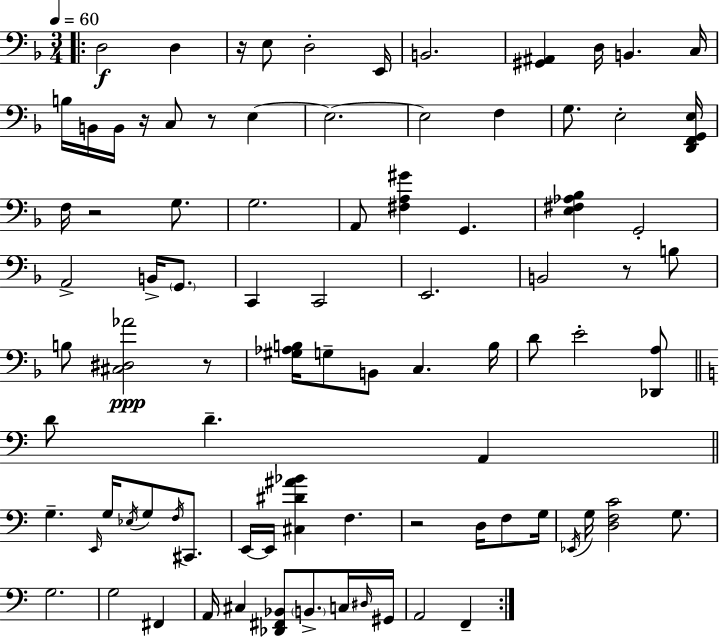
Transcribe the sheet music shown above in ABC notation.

X:1
T:
M:3/4
L:1/8
Q:1/4=60
K:F clef=bass
|: !f!D,4 D,2 | z/2 E, .D,4 E,,/2 | =B,,6 | [^G,,^A,,]2 D,/2 =B,,3 C,/2 |
=B,/2 =B,,/2 =B,,/2 z/2 C, z E,2- | E,6- | E,4 F,2 | G,3/2 .E,4 [D,,F,,G,,E,]/2 |
F,/2 z4 G,3/2 | G,6 | A,, [^F,A,^G]2 =G,,3 | [E,^F,_A,B,]2 .G,,4 |
!accent!A,,4 !accent!=B,,/2 G,,3/2 | C,,2 C,,4 | E,,6 | =B,,4 z =B, |
=B, !ppp![^C,^D,_A]4 z | [^G,_A,=B,]/2 !tenuto!=G, =B,, C,3 =B,/2 | D .E4 [_D,,A,] ||
K:C clef=bass
D !tenuto!D3 A,,2 ||
K:C clef=bass
!tenuto!G,3 {E,,/2} G,/2 {/_E,/2} G, {/F,/2} ^C,,3/2 | E,,/2- E,,/2 [^C,^D^A_B]2 F,3 | z4 D,/2 F, G,/2 | {/_E,,/2} G,/2 [D,F,C]4 G,3/2 |
G,6 | G,4 ^F,,2 | A,,/2 ^C,2 [_D,,^F,,_B,,] !accent!=B,,3/2 =C,/2 {^D,/2} ^G,,/2 | A,,4 !tenuto!F,,2 :|